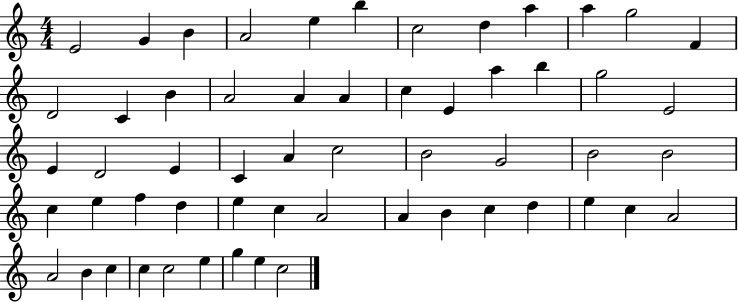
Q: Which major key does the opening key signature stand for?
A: C major